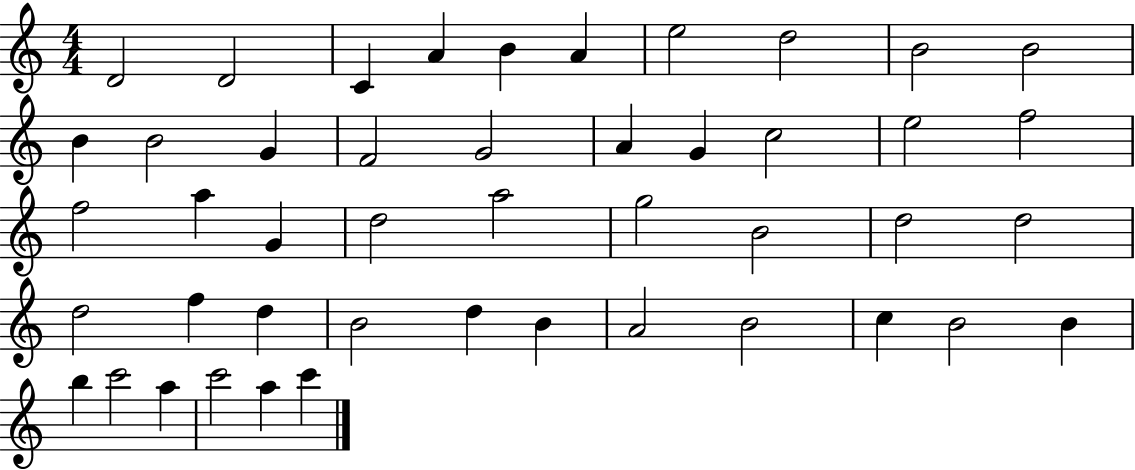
D4/h D4/h C4/q A4/q B4/q A4/q E5/h D5/h B4/h B4/h B4/q B4/h G4/q F4/h G4/h A4/q G4/q C5/h E5/h F5/h F5/h A5/q G4/q D5/h A5/h G5/h B4/h D5/h D5/h D5/h F5/q D5/q B4/h D5/q B4/q A4/h B4/h C5/q B4/h B4/q B5/q C6/h A5/q C6/h A5/q C6/q